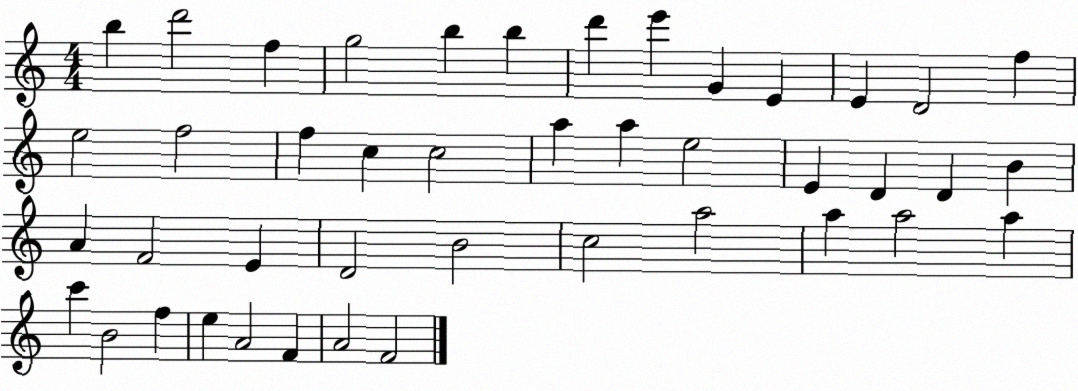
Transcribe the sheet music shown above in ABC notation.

X:1
T:
M:4/4
L:1/8
K:C
b2 d'4 f2 | g4 b2 b2 | d'2 e'2 G2 E2 | E2 D4 f2 |
e4 f4 | f2 c2 c4 | a2 a2 e4 | E2 D2 D2 B2 |
A2 F4 E2 | D4 B4 | c4 a4 | a2 a4 a2 |
c'2 B4 f2 | e2 A4 F2 | A4 F4 |]